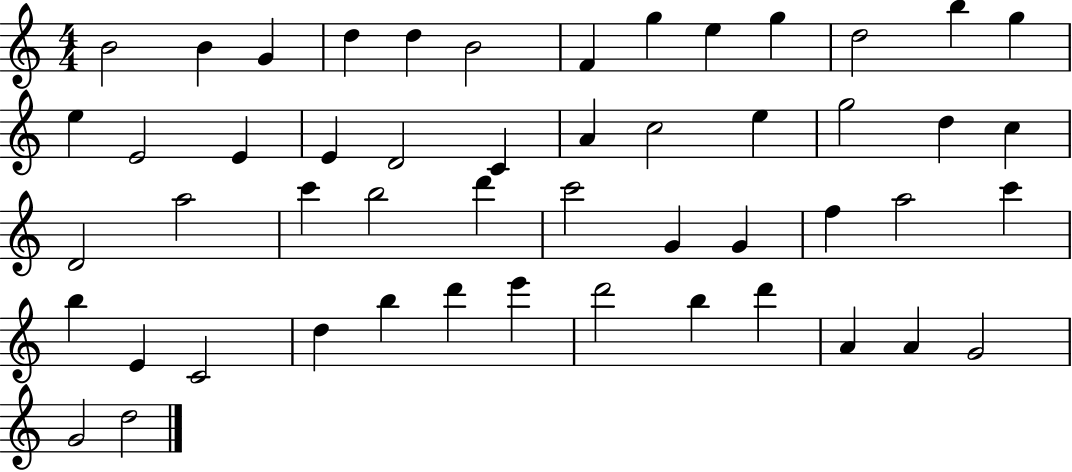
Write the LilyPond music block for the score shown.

{
  \clef treble
  \numericTimeSignature
  \time 4/4
  \key c \major
  b'2 b'4 g'4 | d''4 d''4 b'2 | f'4 g''4 e''4 g''4 | d''2 b''4 g''4 | \break e''4 e'2 e'4 | e'4 d'2 c'4 | a'4 c''2 e''4 | g''2 d''4 c''4 | \break d'2 a''2 | c'''4 b''2 d'''4 | c'''2 g'4 g'4 | f''4 a''2 c'''4 | \break b''4 e'4 c'2 | d''4 b''4 d'''4 e'''4 | d'''2 b''4 d'''4 | a'4 a'4 g'2 | \break g'2 d''2 | \bar "|."
}